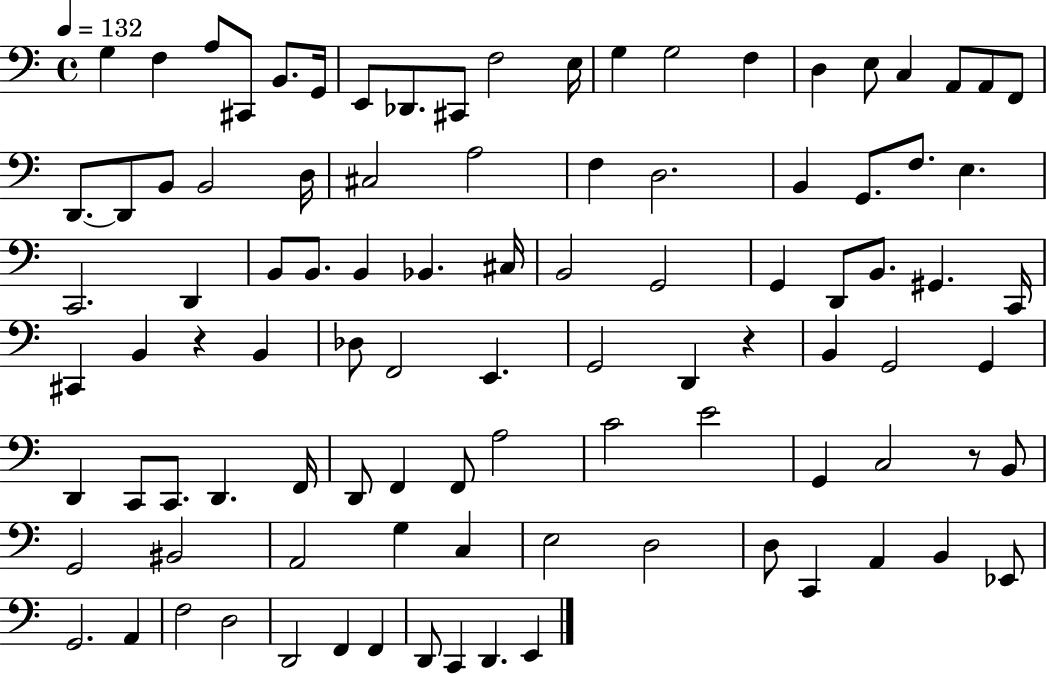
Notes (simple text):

G3/q F3/q A3/e C#2/e B2/e. G2/s E2/e Db2/e. C#2/e F3/h E3/s G3/q G3/h F3/q D3/q E3/e C3/q A2/e A2/e F2/e D2/e. D2/e B2/e B2/h D3/s C#3/h A3/h F3/q D3/h. B2/q G2/e. F3/e. E3/q. C2/h. D2/q B2/e B2/e. B2/q Bb2/q. C#3/s B2/h G2/h G2/q D2/e B2/e. G#2/q. C2/s C#2/q B2/q R/q B2/q Db3/e F2/h E2/q. G2/h D2/q R/q B2/q G2/h G2/q D2/q C2/e C2/e. D2/q. F2/s D2/e F2/q F2/e A3/h C4/h E4/h G2/q C3/h R/e B2/e G2/h B#2/h A2/h G3/q C3/q E3/h D3/h D3/e C2/q A2/q B2/q Eb2/e G2/h. A2/q F3/h D3/h D2/h F2/q F2/q D2/e C2/q D2/q. E2/q